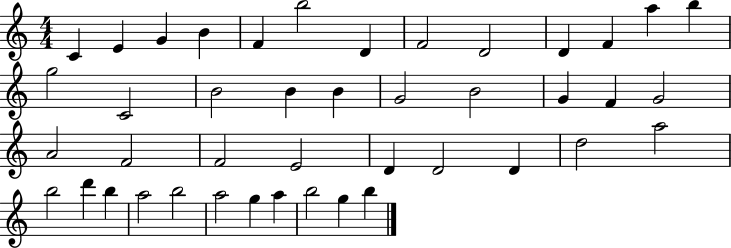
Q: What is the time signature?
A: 4/4